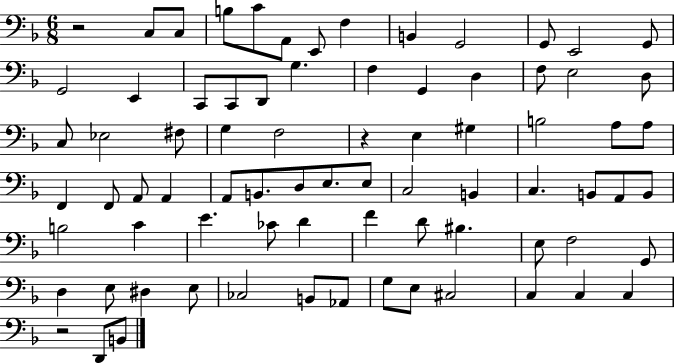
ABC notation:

X:1
T:
M:6/8
L:1/8
K:F clef=bass
z4 C, C, | =B, C A,, E,, F,2 | =B,,2 G,,4 | G,, E,,4 G,, |
G,,4 E,,2 | C,, C,, D,, G,3 | F,2 G,,2 D,2 | F, E,4 D, |
C, _E,4 ^F, | G,2 F,4 | z2 E,2 ^G,2 | =B,4 A, A, |
F,,2 F,, A,, A,,2 | A,, =B,,3/2 D, E,3/2 E, | C,4 =B,,2 | C,3 =B,, A,, =B,, |
=B,4 C2 | E3 _C D2 | F2 D ^B,3 | E, F,4 G,, |
D,2 E, ^D,2 E, | _C,4 =B,, _A,, | G, E, ^C,4 | C,2 C,2 C,2 |
z4 D,, =B,, |]